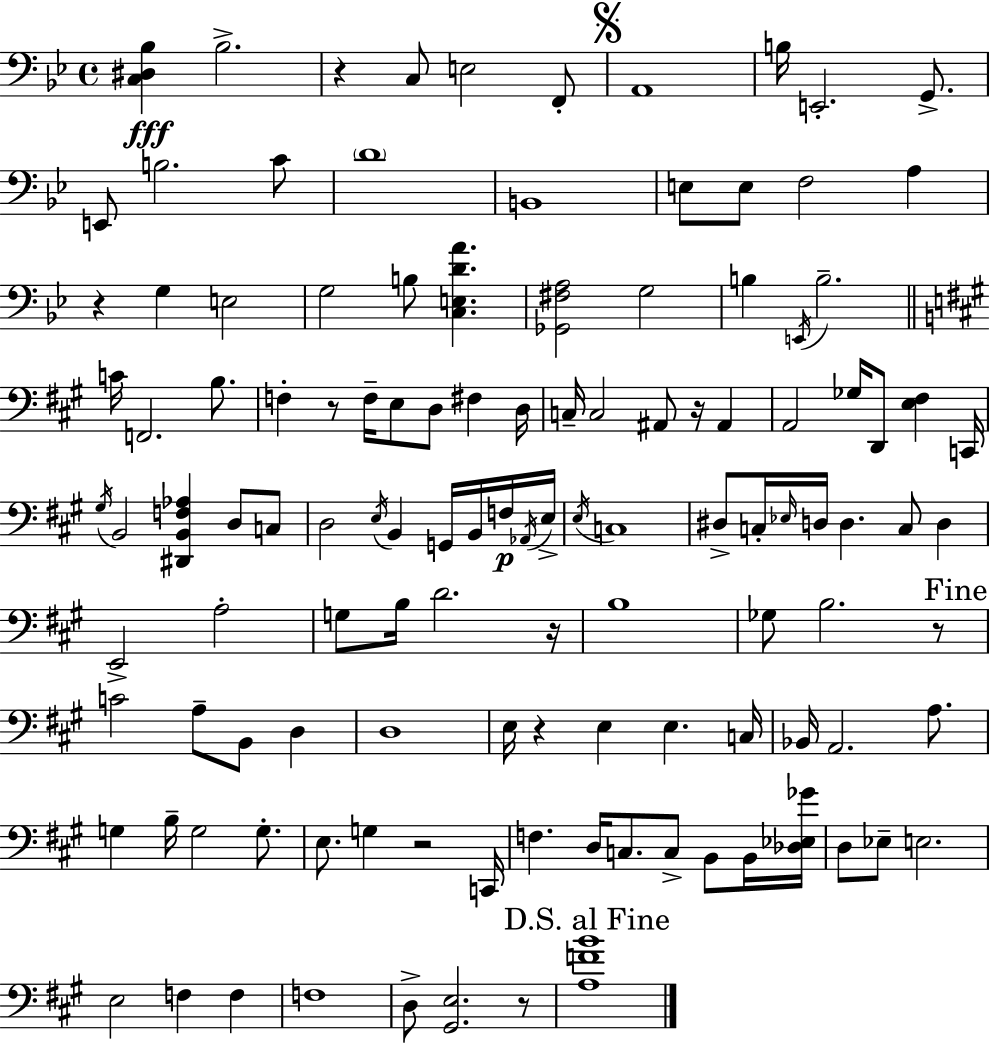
X:1
T:
M:C
L:1/8
K:Bb clef=bass
!fff![C,^D,B,]2 !accent!B,6 | z2 C, =E,4 .F,, !segno!| A,,8 | =B,/2 .=E,,6 !accent!G,,3/2 |
=E,, =B,6 C | D8 | =B,,8 | =E, =E, F,4 A,2 |
z2 G,2 =E,4 | G,4 =B, [C,=E,DA]3 | [_G,,^F,A,]4 =G,4 | =B,2 {/=E,,/2} !tenuto!=B,6 ||
K:A clef=bass
=C/2 =F,,6 B,3/2 | .=F,2 z !tenuto!=F,/2 E, D, ^F,2 D,/2 | !tenuto!=C,/2 =C,4 ^A,, z/2 ^A,,2 | A,,4 _G,/2 D,, [E,F,]2 =C,,/2 |
{/G,/2} B,,4 [^D,,B,,=F,_A,]2 =D, =C, | D,4 {/E,/2} B,,2 =G,,/2 B,,/2 !p!=F,/2 {/_A,,/2} !accent!E,/2 | {/E,/2} =C,8 | !accent!^D, .=C,/2 {_E,/2} =D,/2 =D,3 =C, =D,2 |
!accent!E,,4 .A,4 | =G, B,/2 D6 z/2 | B,8 | _G, B,6 z "^Fine"|
=C4 !tenuto!A, B,, D,2 | D,8 | E,/2 z2 E,2 E,3 =C,/2 | _B,,/2 A,,6 A,3/2 |
=G,2 !tenuto!B,/2 =G,4 .=G,3/2 | E,3/2 =G,2 z4 =C,,/2 | =F,3 D,/2 =C,3/2 !accent!=C, B,, B,,/2 [_D,_E,_G]/2 | D, !tenuto!_E, =E,6 |
E,4 =F,2 =F,2 | =F,8 | !accent!D, [G,,E,]6 z | [A,=FB]8 "^D.S. al Fine"|]